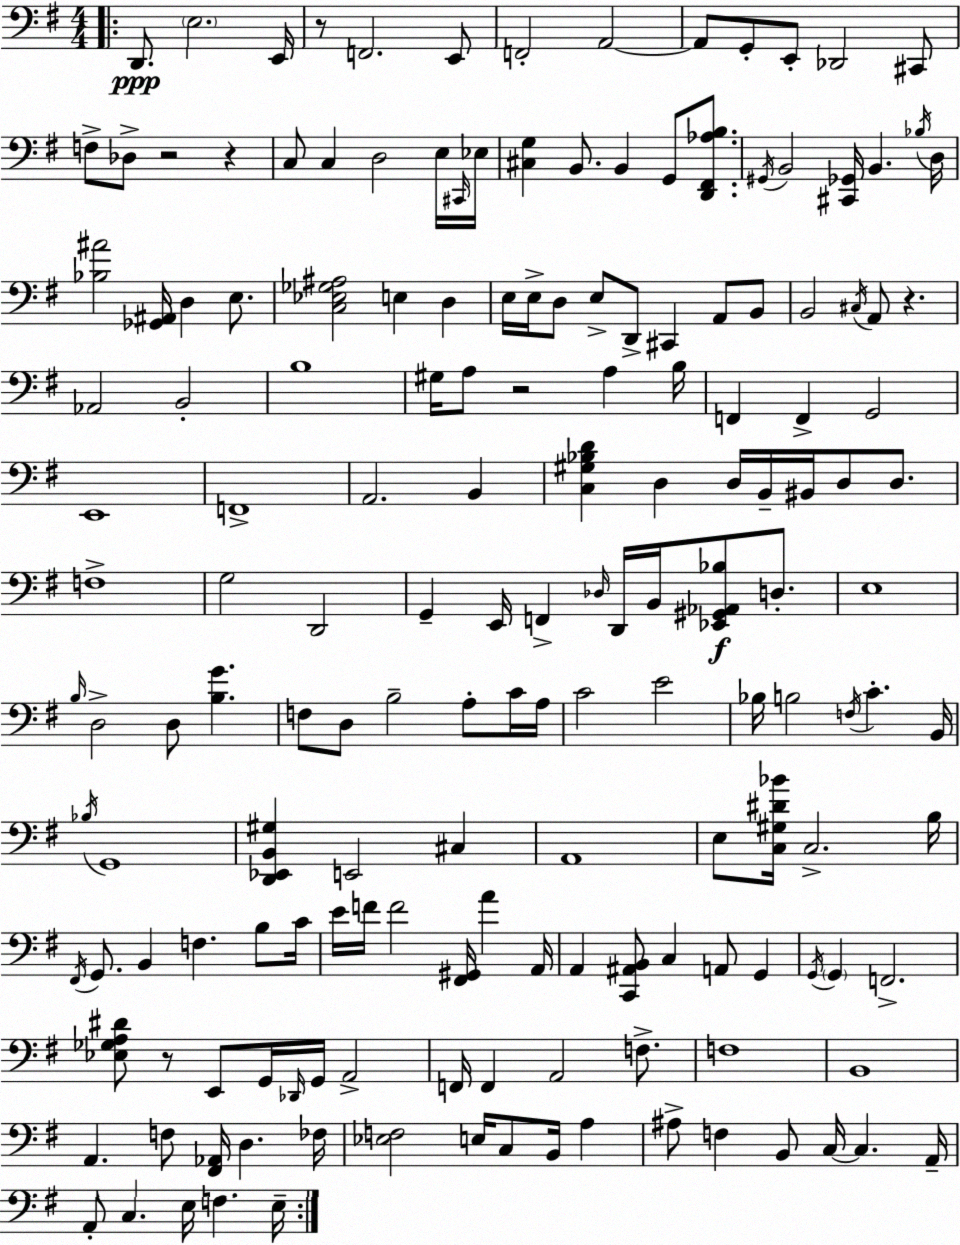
X:1
T:
M:4/4
L:1/8
K:G clef=bass
|: !ppp!D,,3/2 E,6 E,,/2 | z =F,,6 E,, | .=F,,4 A,,4- | A,, .G,, .E,, _D,,4 ^C,, |
!accent!=F, !accent!_D, z4 z2 | C, C,2 D,4 E,/2 {^C,,/2} _E,/2 | [^C,G,]2 B,,3/2 B,,2 G,, [D,,F,,_A,B,]3/2 | {/^G,,/2} B,,4 [^C,,_G,,]/2 B,,3 {/_B,/2} D,/2 |
[_B,^A]4 [_G,,^A,,]/2 D,2 E,3/2 | [C,_E,_G,^A,]4 =E,2 D,2 | E,/2 !accent!E,/2 D, !accent!E, !accent!D,, ^C,,2 A,, B,, | B,,4 {/^C,/2} A,, z3 |
_A,,4 .B,,4 | B,8 | ^G,/2 A, z4 A,2 B,/2 | =F,,2 !accent!=F,,2 G,,4 |
E,,8 | !accent!=F,,8 | A,,6 B,,2 | [C,^G,_B,D]2 D,2 D,/2 !tenuto!=B,,/2 ^B,,/2 D, D,3/2 |
!accent!=F,8 | G,4 D,,4 | !tenuto!G,,2 E,,/2 !accent!=F,,2 {_D,/2} =D,,/2 B,,/2 !f![_E,,^G,,_A,,_B,] .=D,3/2 | E,8 |
{B,/2} !accent!D,4 D, [B,G]3 | =F, D, !tenuto!B,4 .A, C/2 A,/2 | C4 E4 | _B,/2 =B,4 {/=F,/2} .C3 =B,,/2 |
{/_B,/2} G,,8 | [D,,_E,,B,,^G,]2 =E,,4 ^C,2 | A,,8 | E, [C,^G,^D_B]/2 !accent!C,6 =B,/2 |
{/F,,/2} G,,3/2 B,,2 =F,3 B, C/2 | E/2 =F/2 =F4 [^F,,^G,,]/2 A2 A,,/2 | A,,2 [C,,^A,,B,,] C,2 =A,, G,,2 | {/G,,/2} G,,2 !accent!=F,,6 |
[_E,_G,A,^D] z =E,, =G,,/2 {_D,,/2} =G,,/2 !accent!A,,4 | =F,,/2 =F,,2 A,,4 !accent!=F,3/2 | =F,8 | B,,8 |
A,,3 =F, [^F,,_A,,]/2 D,3 _F,/2 | [_E,=F,]4 =E,/2 C, B,,/2 A,2 | !accent!^A, =F,2 B,, C,/2- C,3 !tenuto!=A,,/2 | .A,, C,3 E,/2 =F,3 !tenuto!E,/2 :|